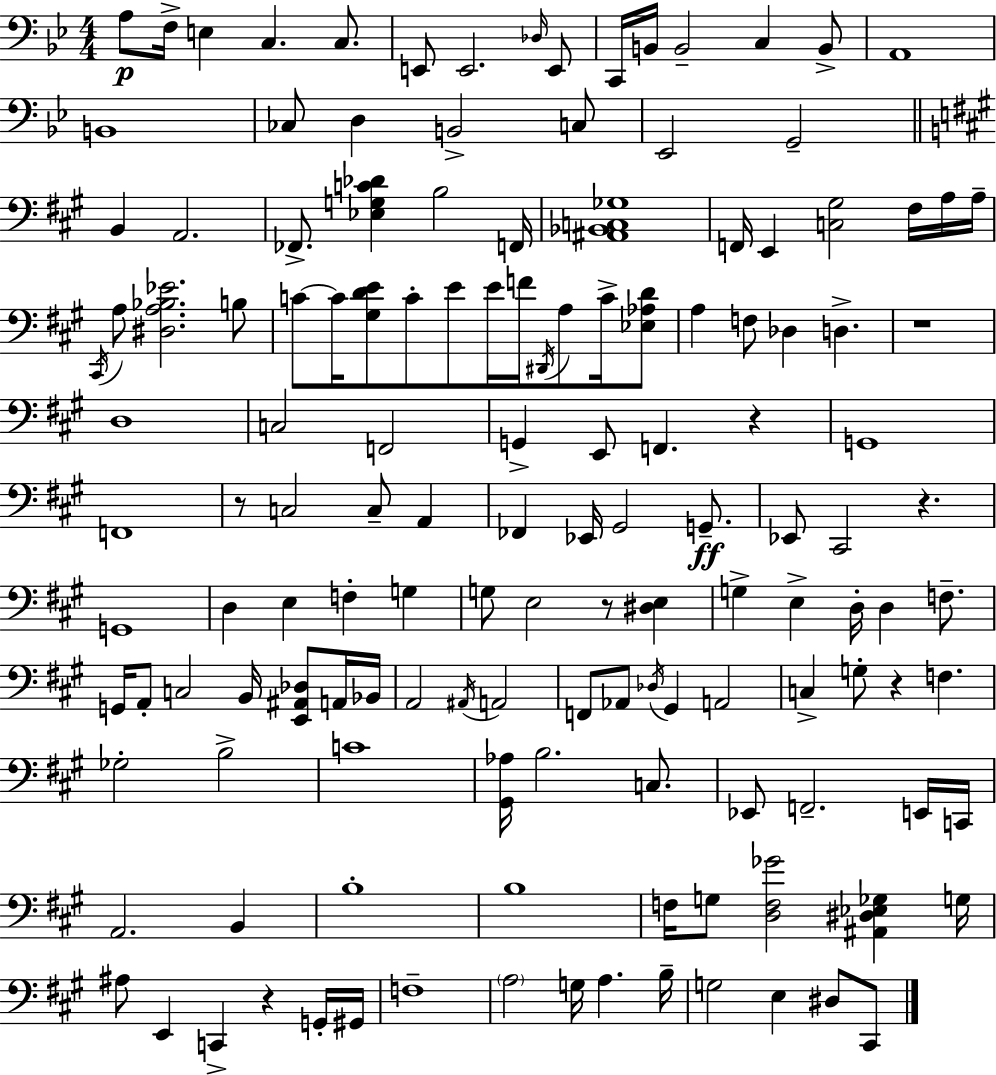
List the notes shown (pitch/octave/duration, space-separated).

A3/e F3/s E3/q C3/q. C3/e. E2/e E2/h. {Db3/s} E2/e C2/s B2/s B2/h C3/q B2/e A2/w B2/w Cb3/e D3/q B2/h C3/e Eb2/h G2/h B2/q A2/h. Fb2/e. [Eb3,G3,C4,Db4]/q B3/h F2/s [A#2,Bb2,C3,Gb3]/w F2/s E2/q [C3,G#3]/h F#3/s A3/s A3/s {C#2/s} A3/e [D#3,A3,Bb3,Eb4]/h. B3/e C4/e C4/s [G#3,D4,E4]/e C4/e E4/e E4/s F4/s {D#2/s} A3/e C4/s [Eb3,Ab3,D4]/e A3/q F3/e Db3/q D3/q. R/w D3/w C3/h F2/h G2/q E2/e F2/q. R/q G2/w F2/w R/e C3/h C3/e A2/q Fb2/q Eb2/s G#2/h G2/e. Eb2/e C#2/h R/q. G2/w D3/q E3/q F3/q G3/q G3/e E3/h R/e [D#3,E3]/q G3/q E3/q D3/s D3/q F3/e. G2/s A2/e C3/h B2/s [E2,A#2,Db3]/e A2/s Bb2/s A2/h {A#2/s} A2/h F2/e Ab2/e {Db3/s} G#2/q A2/h C3/q G3/e R/q F3/q. Gb3/h B3/h C4/w [G#2,Ab3]/s B3/h. C3/e. Eb2/e F2/h. E2/s C2/s A2/h. B2/q B3/w B3/w F3/s G3/e [D3,F3,Gb4]/h [A#2,D#3,Eb3,Gb3]/q G3/s A#3/e E2/q C2/q R/q G2/s G#2/s F3/w A3/h G3/s A3/q. B3/s G3/h E3/q D#3/e C#2/e